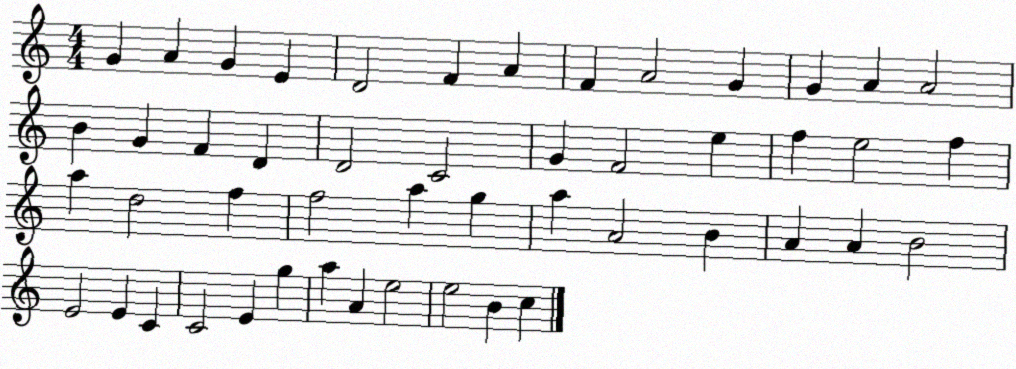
X:1
T:
M:4/4
L:1/8
K:C
G2 A2 G2 E2 | D4 F2 A2 | F2 A4 G2 | G2 A2 A4 |
B2 G2 F2 D2 | D4 C4 | G2 F4 e2 | f2 e4 f2 |
a2 d4 f2 | f4 a2 g2 | a2 A4 B2 | A2 A2 B4 |
E4 E2 C2 | C4 E2 g2 | a2 A2 e4 | e4 B2 c2 |]